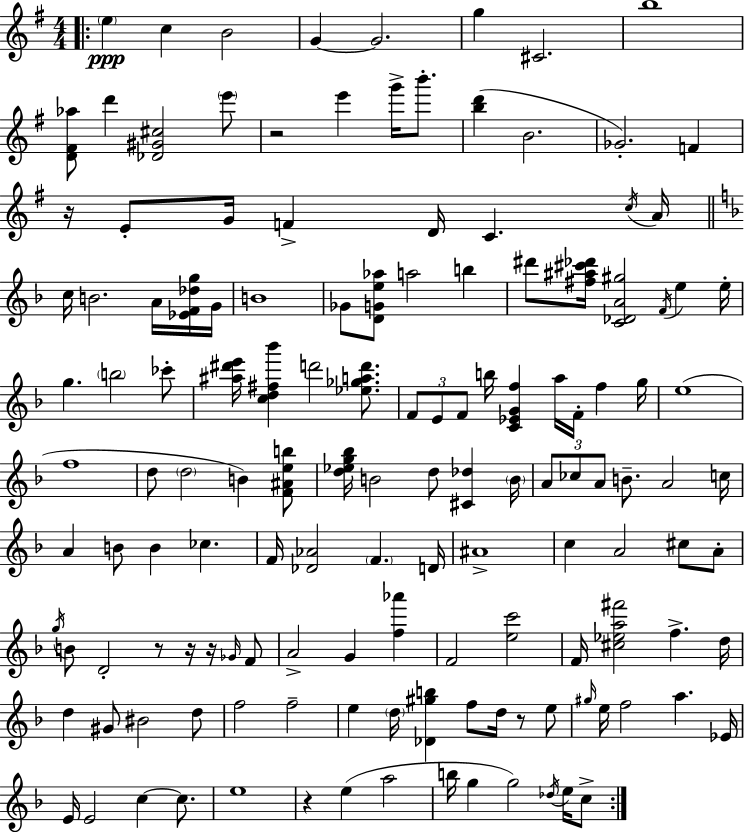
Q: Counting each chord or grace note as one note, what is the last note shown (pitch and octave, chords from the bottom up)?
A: C5